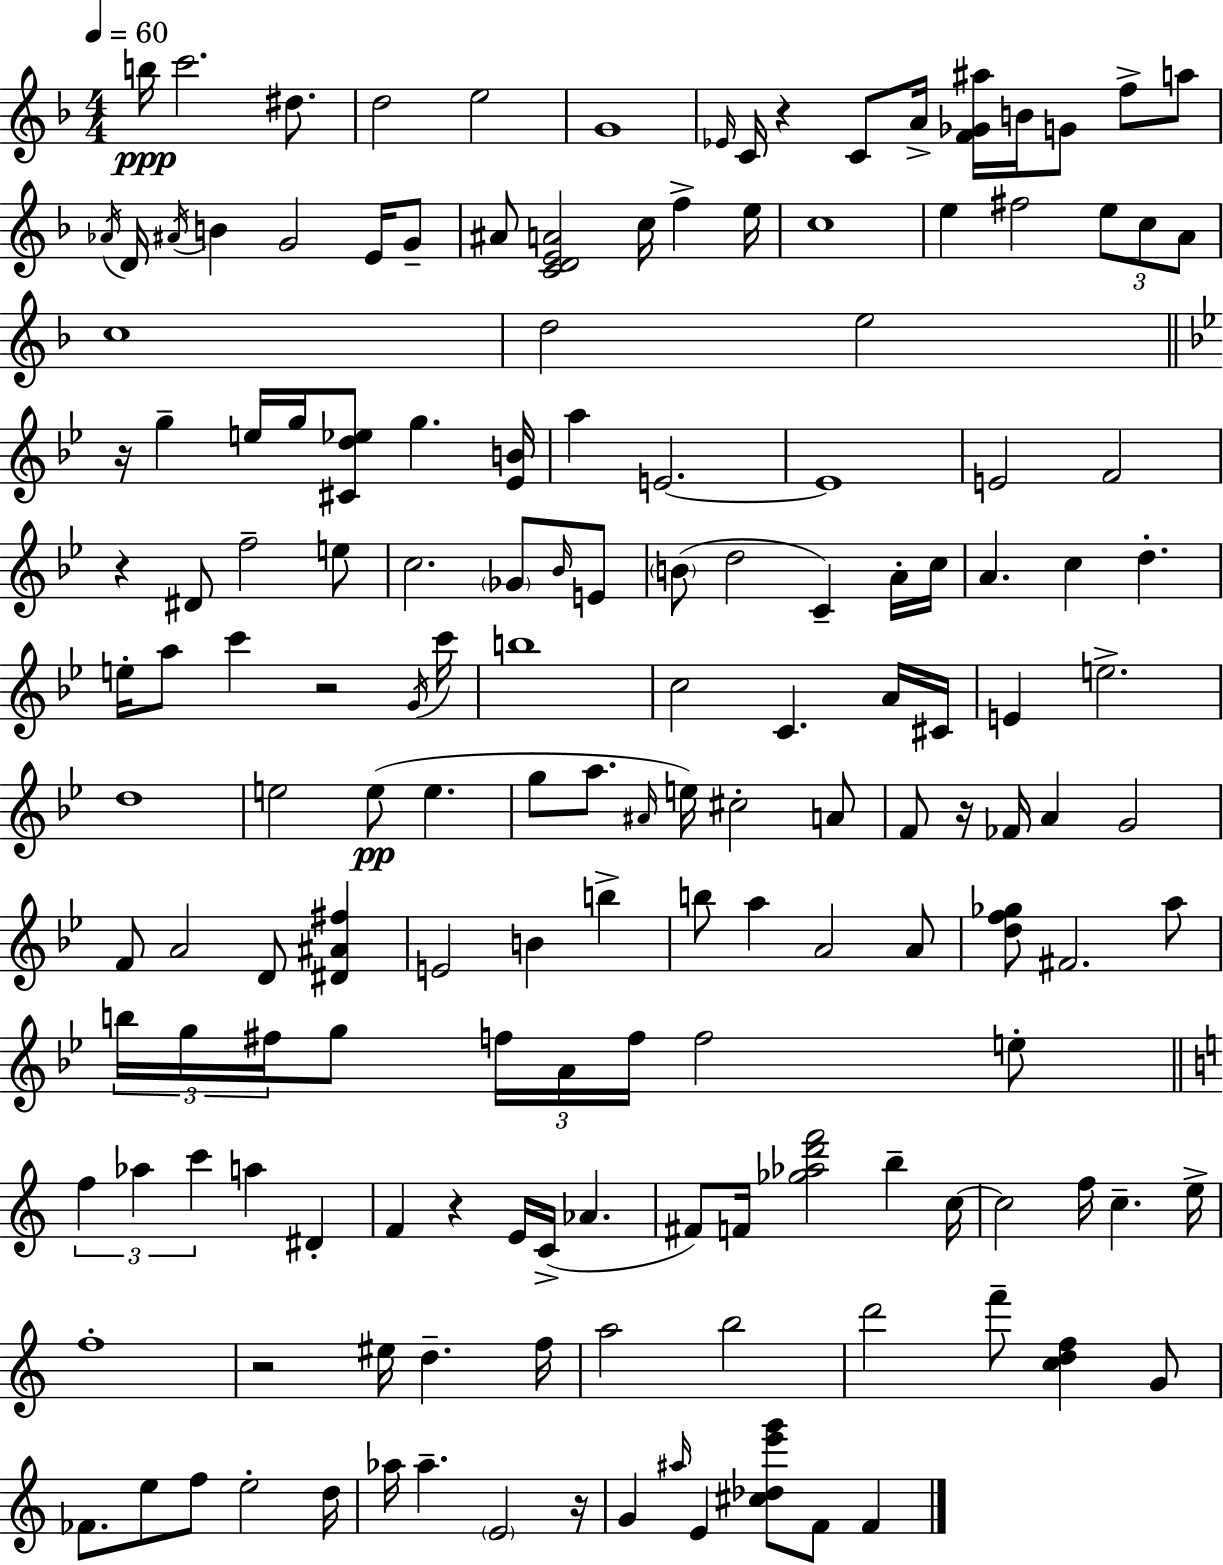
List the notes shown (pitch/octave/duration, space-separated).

B5/s C6/h. D#5/e. D5/h E5/h G4/w {Eb4/s} C4/s R/q C4/e A4/s [F4,Gb4,A#5]/s B4/s G4/e F5/e A5/e {Ab4/s} D4/s {A#4/s} B4/q G4/h E4/s G4/e A#4/e [C4,D4,E4,A4]/h C5/s F5/q E5/s C5/w E5/q F#5/h 3(E5/e C5/e A4/e) C5/w D5/h E5/h R/s G5/q E5/s G5/s [C#4,D5,Eb5]/e G5/q. [Eb4,B4]/s A5/q E4/h. E4/w E4/h F4/h R/q D#4/e F5/h E5/e C5/h. Gb4/e {Bb4/s} E4/e B4/e D5/h C4/q A4/s C5/s A4/q. C5/q D5/q. E5/s A5/e C6/q R/h {G4/s} C6/s B5/w C5/h C4/q. A4/s C#4/s E4/q E5/h. D5/w E5/h E5/e E5/q. G5/e A5/e. {A#4/s} E5/s C#5/h A4/e F4/e R/s Fb4/s A4/q G4/h F4/e A4/h D4/e [D#4,A#4,F#5]/q E4/h B4/q B5/q B5/e A5/q A4/h A4/e [D5,F5,Gb5]/e F#4/h. A5/e 3(B5/s G5/s F#5/s) G5/e 3(F5/s A4/s F5/s) F5/h E5/e 3(F5/q Ab5/q C6/q) A5/q D#4/q F4/q R/q E4/s C4/s Ab4/q. F#4/e F4/s [Gb5,Ab5,D6,F6]/h B5/q C5/s C5/h F5/s C5/q. E5/s F5/w R/h E#5/s D5/q. F5/s A5/h B5/h D6/h F6/e [C5,D5,F5]/q G4/e Fb4/e. E5/e F5/e E5/h D5/s Ab5/s Ab5/q. E4/h R/s G4/q {A#5/s} E4/q [C#5,Db5,E6,G6]/e F4/e F4/q